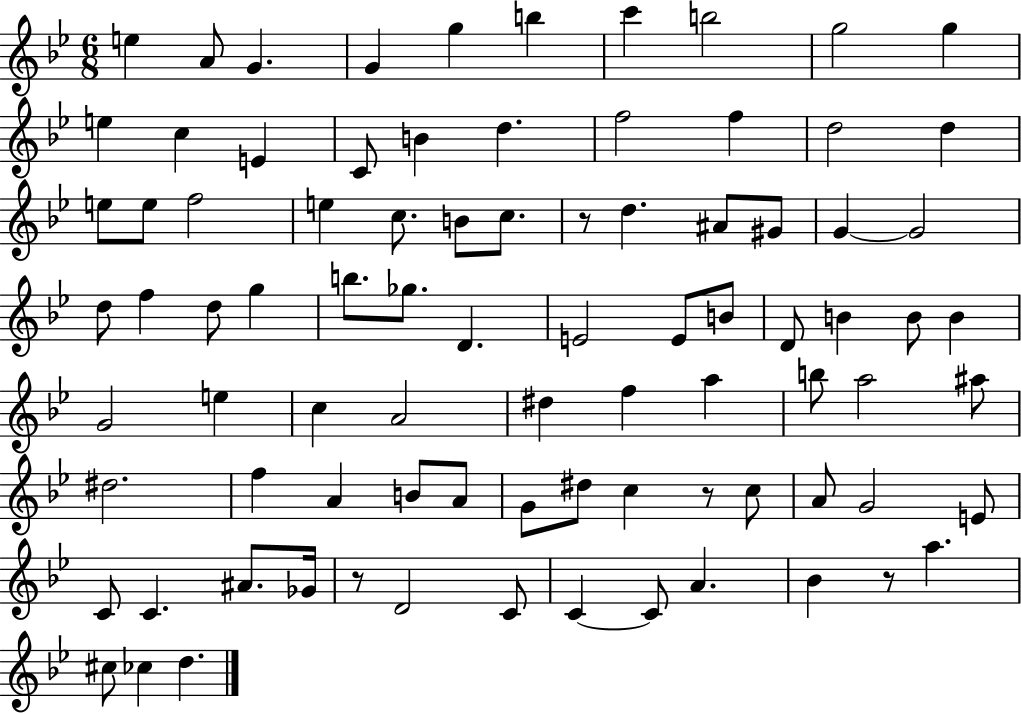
X:1
T:
M:6/8
L:1/8
K:Bb
=e2 A G3 | G2 g2 =b2 | c'2 =b4 | g4 g2 |
=e2 c2 =E2 | C =B2 d3 | f4 f2 | d4 d2 |
=e =e f4 | =e2 c3/2 =B c3/2 | z d3 ^A ^G | G2- G4 |
d f2 d g2 | =b3/2 _g3/2 D3 | =E4 =E =B | D =B2 =B =B2 |
G4 =e2 | c2 A4 | ^d2 f2 a2 | =b a4 ^a |
^d6 | f2 A2 =B A | G ^d c2 z c | A G4 =E |
C C3 ^A3/2 _G/2 | z D4 C | C2- C A3 | B2 z a3 |
^c _c2 d3 |]